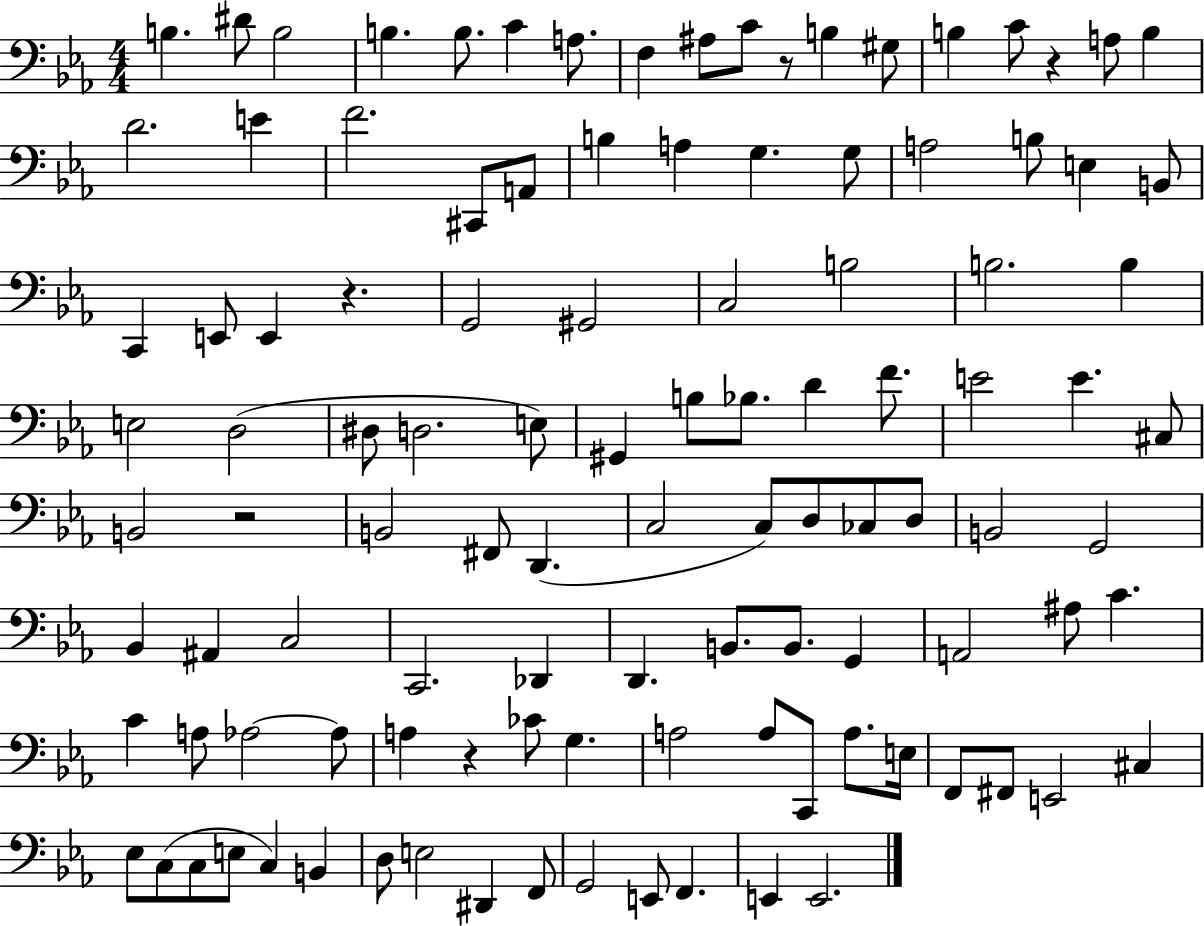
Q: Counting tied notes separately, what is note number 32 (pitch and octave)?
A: E2